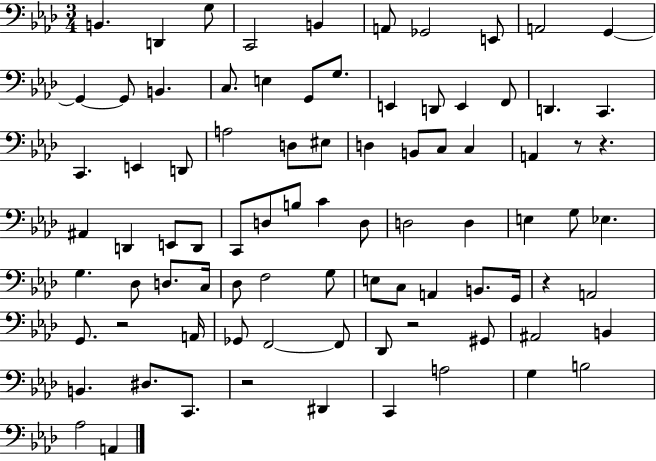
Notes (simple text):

B2/q. D2/q G3/e C2/h B2/q A2/e Gb2/h E2/e A2/h G2/q G2/q G2/e B2/q. C3/e. E3/q G2/e G3/e. E2/q D2/e E2/q F2/e D2/q. C2/q. C2/q. E2/q D2/e A3/h D3/e E#3/e D3/q B2/e C3/e C3/q A2/q R/e R/q. A#2/q D2/q E2/e D2/e C2/e D3/e B3/e C4/q D3/e D3/h D3/q E3/q G3/e Eb3/q. G3/q. Db3/e D3/e. C3/s Db3/e F3/h G3/e E3/e C3/e A2/q B2/e. G2/s R/q A2/h G2/e. R/h A2/s Gb2/e F2/h F2/e Db2/e R/h G#2/e A#2/h B2/q B2/q. D#3/e. C2/e. R/h D#2/q C2/q A3/h G3/q B3/h Ab3/h A2/q